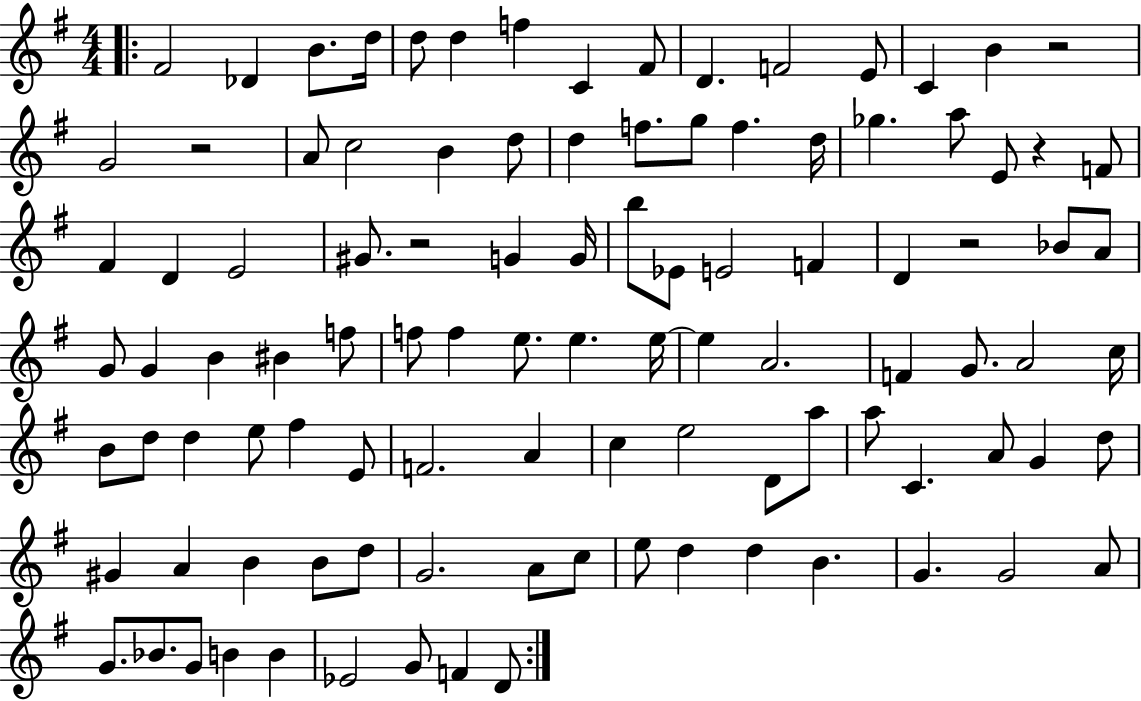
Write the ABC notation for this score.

X:1
T:
M:4/4
L:1/8
K:G
|: F4 _D2 B3/2 =d/2 | d d2 =f2 C2 ^F | D3 =F4 E | C2 B2 z4 |
G4 z4 | A c4 B2 d | d2 =f3/2 g =f3 d/2 | _g3 a E z2 =F |
F2 D2 E4 | ^G3/2 z4 =G2 =G/2 | b _E =E4 =F2 | D2 z4 _B A |
G G2 B2 ^B2 =f | =f =f2 e3/2 e3 e/2- | e2 A6 | =F2 G3/2 A4 c/2 |
B d d2 e f2 E | =F6 A2 | c2 e4 D a | a C3 A G2 d |
^G2 A2 B2 B d | G6 A c | e d2 d2 B3 | G3 G4 A |
G3/2 _B3/2 G =B2 =B2 | _E4 G =F2 D :|